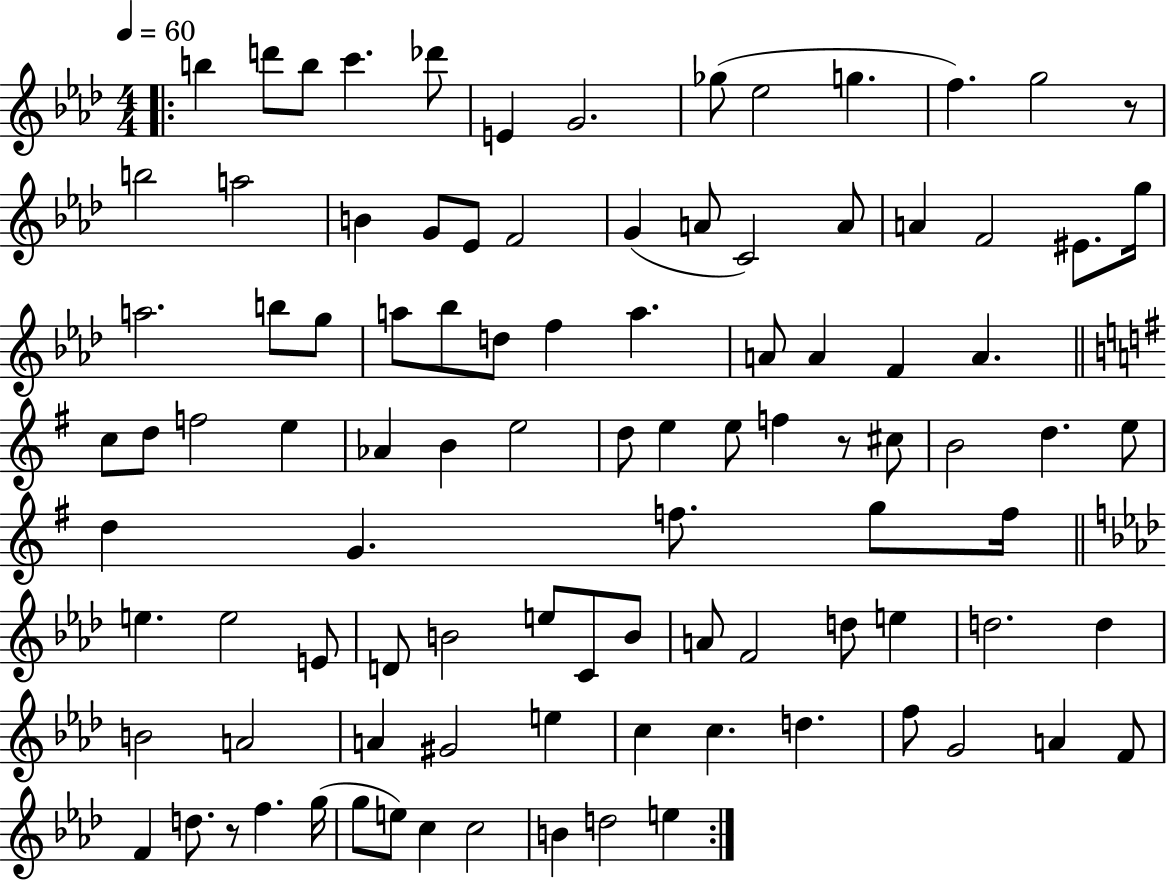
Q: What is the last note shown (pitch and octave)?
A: E5